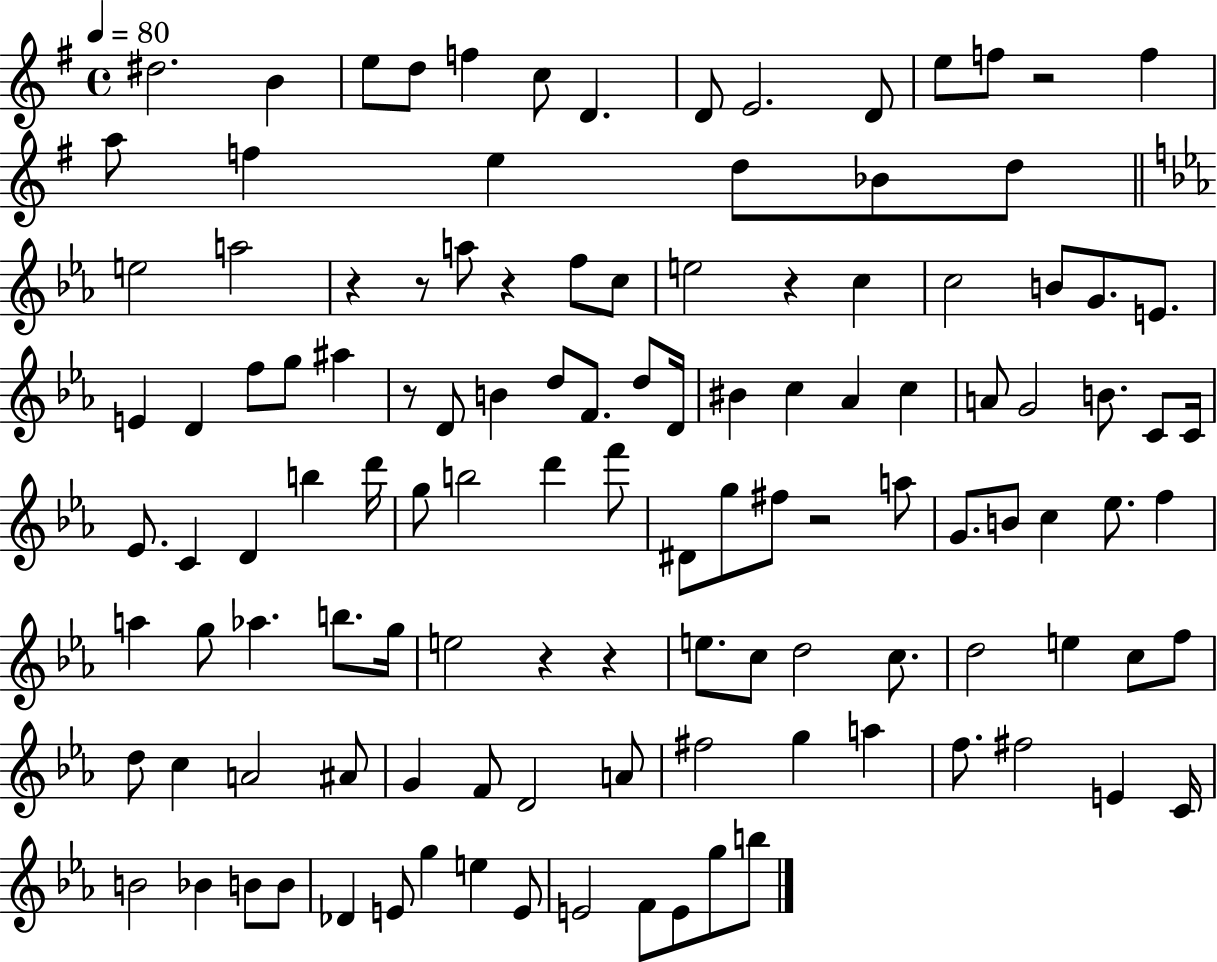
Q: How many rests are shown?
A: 9